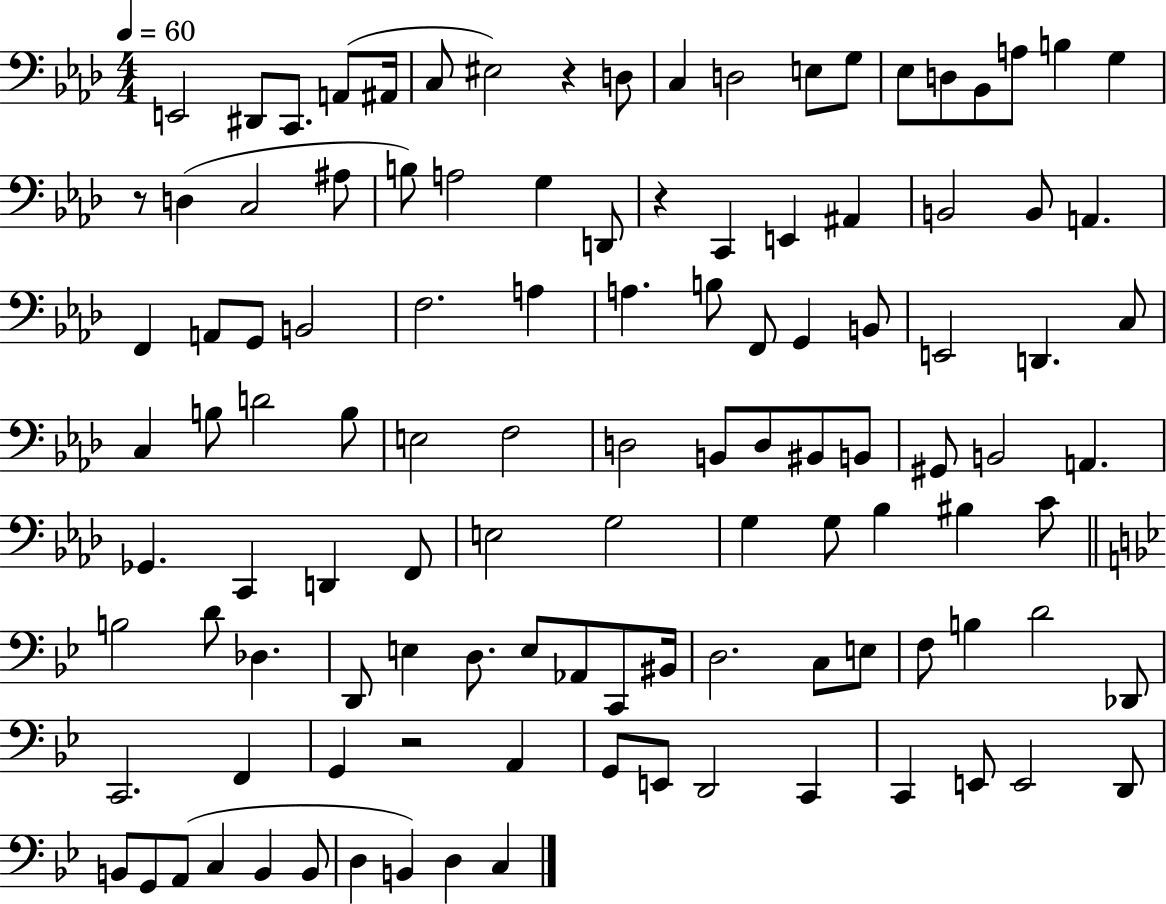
E2/h D#2/e C2/e. A2/e A#2/s C3/e E#3/h R/q D3/e C3/q D3/h E3/e G3/e Eb3/e D3/e Bb2/e A3/e B3/q G3/q R/e D3/q C3/h A#3/e B3/e A3/h G3/q D2/e R/q C2/q E2/q A#2/q B2/h B2/e A2/q. F2/q A2/e G2/e B2/h F3/h. A3/q A3/q. B3/e F2/e G2/q B2/e E2/h D2/q. C3/e C3/q B3/e D4/h B3/e E3/h F3/h D3/h B2/e D3/e B#2/e B2/e G#2/e B2/h A2/q. Gb2/q. C2/q D2/q F2/e E3/h G3/h G3/q G3/e Bb3/q B#3/q C4/e B3/h D4/e Db3/q. D2/e E3/q D3/e. E3/e Ab2/e C2/e B#2/s D3/h. C3/e E3/e F3/e B3/q D4/h Db2/e C2/h. F2/q G2/q R/h A2/q G2/e E2/e D2/h C2/q C2/q E2/e E2/h D2/e B2/e G2/e A2/e C3/q B2/q B2/e D3/q B2/q D3/q C3/q